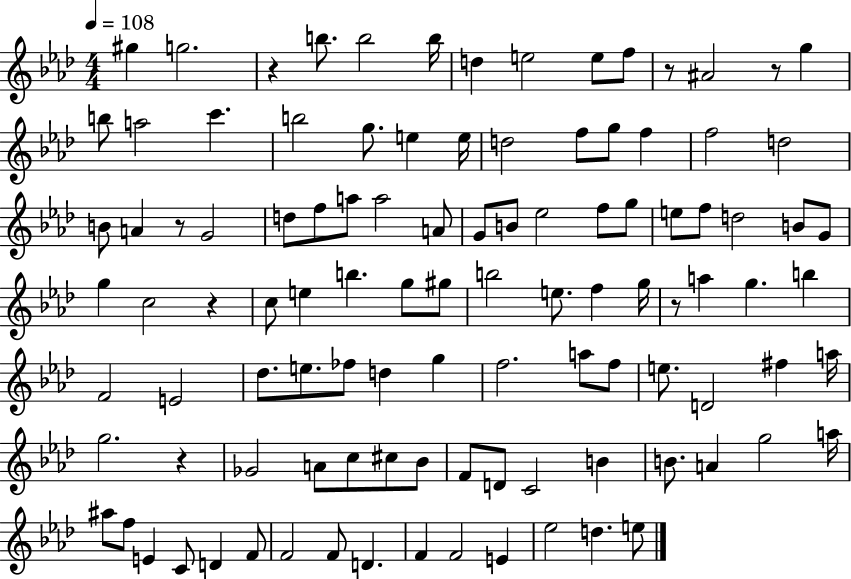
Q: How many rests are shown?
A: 7